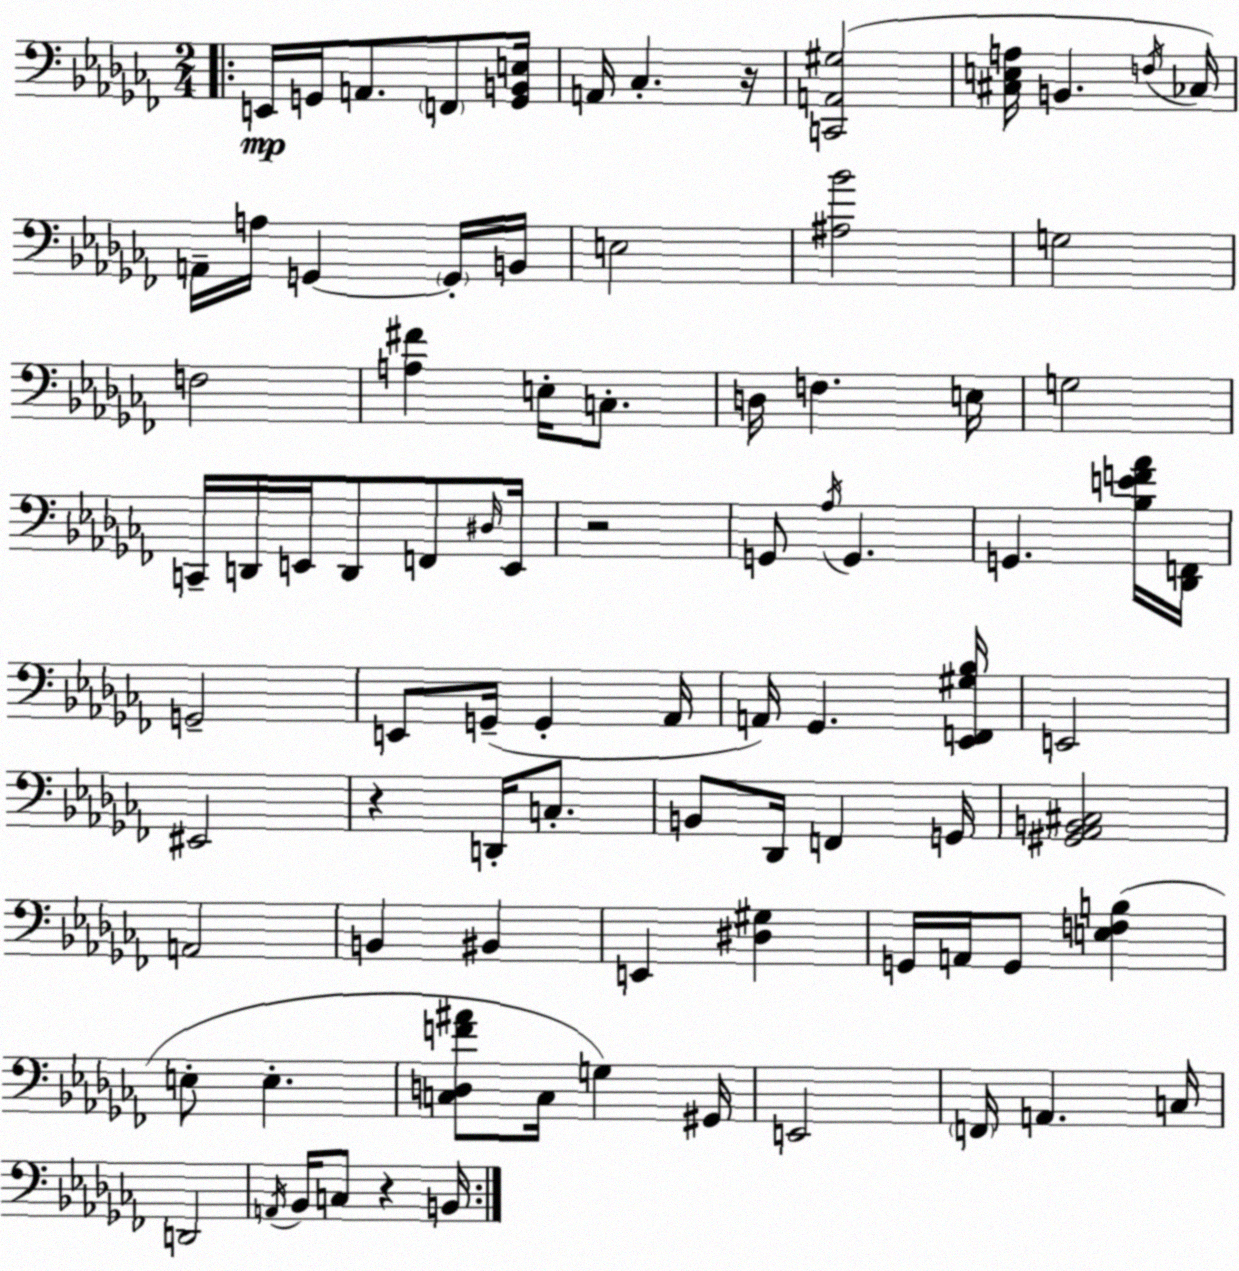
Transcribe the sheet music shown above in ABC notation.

X:1
T:
M:2/4
L:1/8
K:Abm clef=bass
|: !mp!=E,,/2 =G,,/2 =A,,3/2 =F,, [=G,,=B,,=E,]/2 | =A,,/2 .C,3 z/2 | ([=C,,=A,,^G,]4 | [^C,=E,=A,]/2 =B,,3 {/=F,/2} _C,/2) |
!tenuto!=A,,/2 =A,/2 =G,,2- .=G,,/2 =B,,/2 | =E,4 | [^A,B]4 | =G,4 |
=F,4 | [=A,^F]2 .=E,/2 .=C,3/2 | =D,/2 =F,3 =E,/2 | =G,4 |
!tenuto!=C,,/2 =D,,/2 =E,,/2 =D,, =F,, {^D,/2} =E,,/2 | z4 | =G,, {/A,/2} =G,,3 | =G,,3 [B,=E=FA]/2 [D,,=F,,]/2 |
!tenuto!=G,,4 | =E,, (!tenuto!=G,,/2 .=G,,2 A,,/2 | =A,,/2) G,,3 [E,,=F,,^G,B,]/2 | =E,,4 |
^E,,4 | z2 .=D,,/2 .=C,3/2 | =B,, D,,/2 =F,,2 =G,,/2 | [^G,,A,,=B,,^C,]4 |
=A,,4 | =B,,2 ^B,,2 | =E,,2 [^D,^G,]2 | =G,,/2 =A,,/2 =G,, ([=E,=F,=B,]2 |
.=E, .=E,3 | [=C,=D,=F^A] =C,/2 =G,2) ^G,,/2 | =E,,4 | =F,,/2 =A,,3 =C,/2 |
=D,,4 | {/=A,,/2} B,,/2 =C, z2 =B,,/2 :|